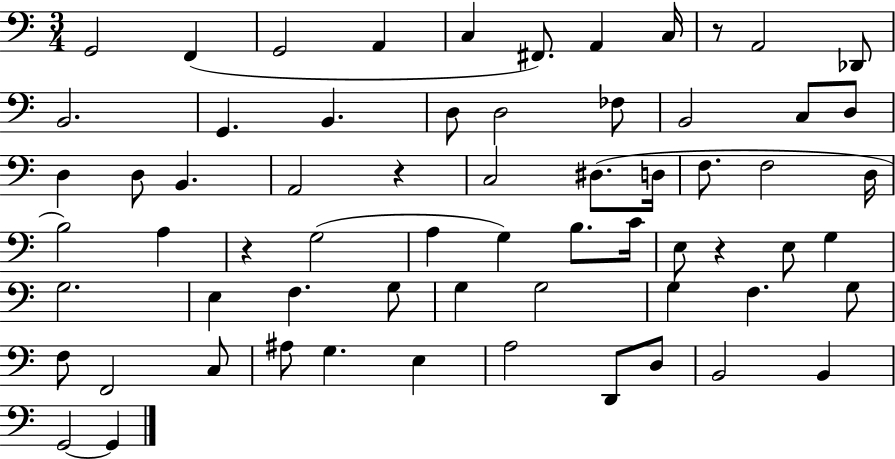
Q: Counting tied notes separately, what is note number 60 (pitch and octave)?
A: G2